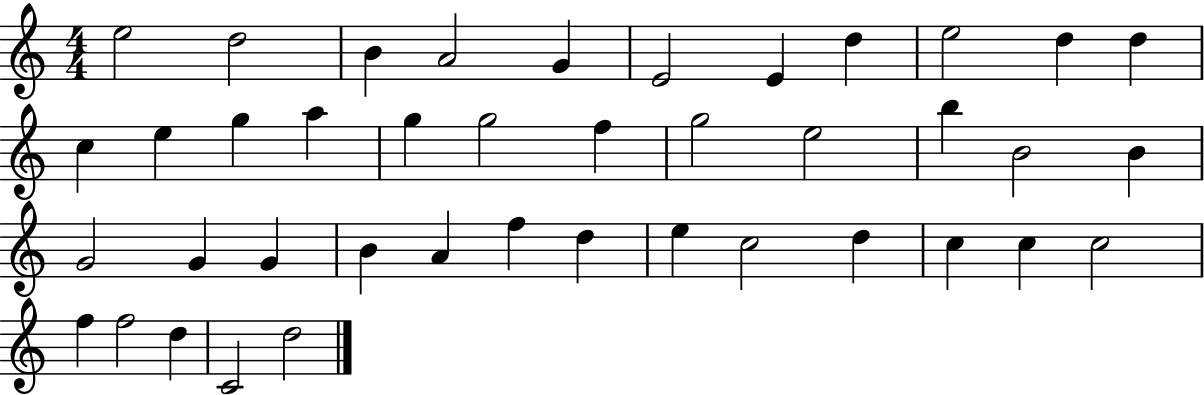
E5/h D5/h B4/q A4/h G4/q E4/h E4/q D5/q E5/h D5/q D5/q C5/q E5/q G5/q A5/q G5/q G5/h F5/q G5/h E5/h B5/q B4/h B4/q G4/h G4/q G4/q B4/q A4/q F5/q D5/q E5/q C5/h D5/q C5/q C5/q C5/h F5/q F5/h D5/q C4/h D5/h